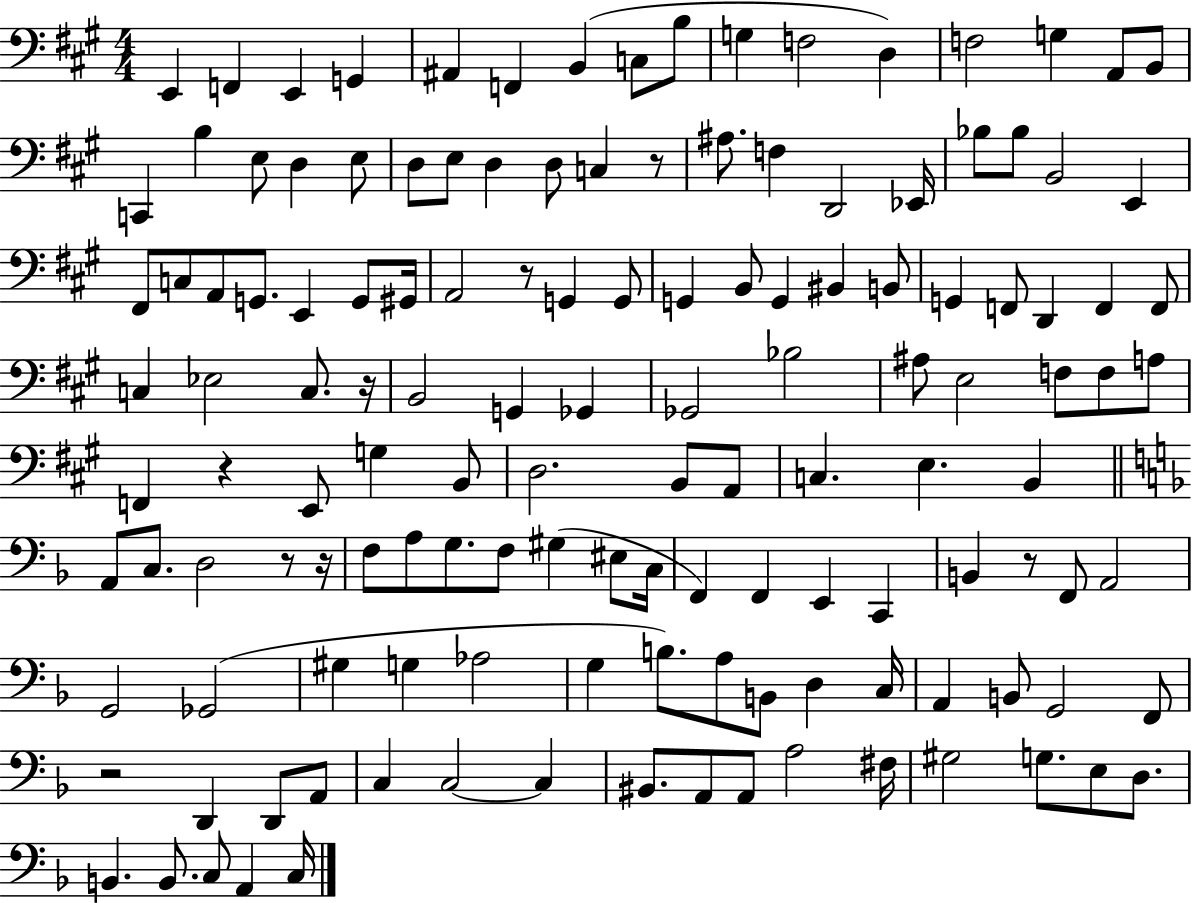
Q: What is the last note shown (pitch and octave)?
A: C3